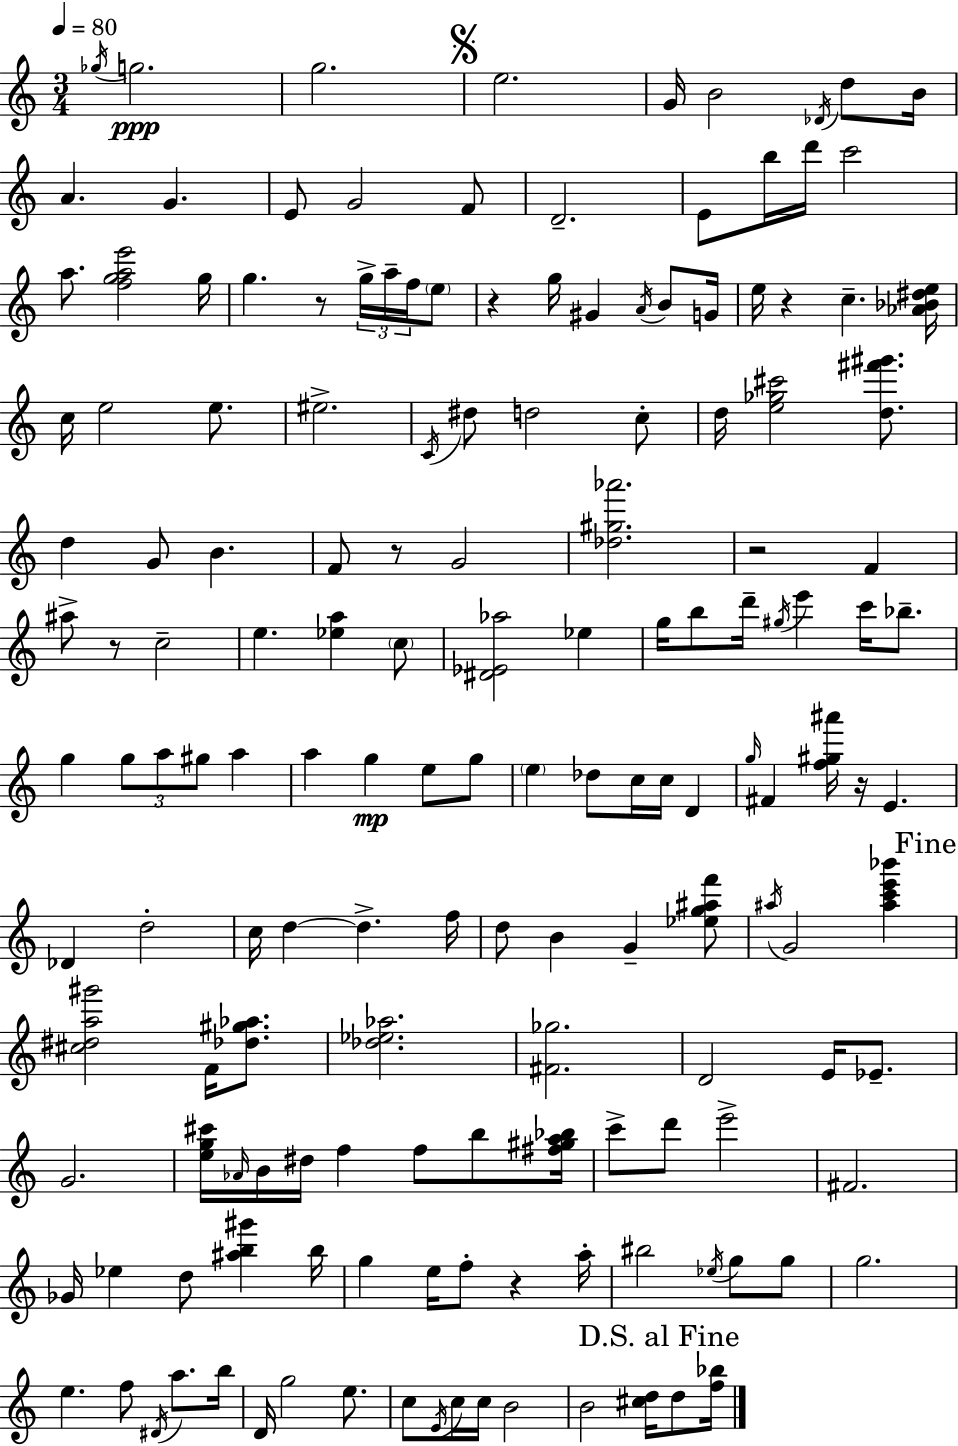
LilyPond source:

{
  \clef treble
  \numericTimeSignature
  \time 3/4
  \key c \major
  \tempo 4 = 80
  \acciaccatura { ges''16 }\ppp g''2. | g''2. | \mark \markup { \musicglyph "scripts.segno" } e''2. | g'16 b'2 \acciaccatura { des'16 } d''8 b'16 | \break a'4. g'4. | e'8 g'2 f'8 | d'2.-- | e'8 b''16 d'''16 c'''2 | \break a''8. <f'' g'' a'' e'''>2 g''16 | g''4. r8 \tuplet 3/2 { g''16-> a''16-- f''16 } \parenthesize e''8 | r4 g''16 gis'4 \acciaccatura { a'16 } b'8 g'16 | e''16 r4 c''4.-- <aes' bes' dis'' e''>16 | \break c''16 e''2 e''8. | eis''2.-> | \acciaccatura { c'16 } dis''8 d''2 c''8-. | d''16 <e'' ges'' cis'''>2 <d'' fis''' gis'''>8. | \break d''4 g'8 b'4. | f'8 r8 g'2 | <des'' gis'' aes'''>2. | r2 f'4 | \break ais''8-> r8 c''2-- | e''4. <ees'' a''>4 \parenthesize c''8 | <dis' ees' aes''>2 ees''4 | g''16 b''8 d'''16-- \acciaccatura { gis''16 } e'''4 c'''16 bes''8.-- | \break g''4 \tuplet 3/2 { g''8 a''8 gis''8 } a''4 | a''4 g''4\mp e''8 g''8 | \parenthesize e''4 des''8 c''16 c''16 d'4 | \grace { g''16 } fis'4 <f'' gis'' ais'''>16 r16 e'4. | \break des'4 d''2-. | c''16 d''4~ d''4.-> f''16 | d''8 b'4 g'4-- <ees'' g'' ais'' f'''>8 | \acciaccatura { ais''16 } g'2 <ais'' c''' e''' bes'''>4 | \break \once \override Score.RehearsalMark.break-visibility = #begin-of-line-invisible \once \override Score.RehearsalMark.self-alignment-X = #RIGHT \mark "Fine" <cis'' dis'' a'' gis'''>2 f'16 <des'' gis'' aes''>8. | <des'' ees'' aes''>2. | <fis' ges''>2. | d'2 e'16 ees'8.-- | \break g'2. | <e'' g'' cis'''>16 \grace { aes'16 } b'16 dis''16 f''4 f''8 b''8 <fis'' gis'' a'' bes''>16 | c'''8-> d'''8 e'''2-> | fis'2. | \break ges'16 ees''4 d''8 <ais'' b'' gis'''>4 b''16 | g''4 e''16 f''8-. r4 a''16-. | bis''2 \acciaccatura { ees''16 } g''8 g''8 | g''2. | \break e''4. f''8 \acciaccatura { dis'16 } a''8. b''16 | d'16 g''2 e''8. | c''8 \acciaccatura { e'16 } c''16 c''16 b'2 | b'2 <cis'' d''>16 d''8 <f'' bes''>16 | \break \once \override Score.RehearsalMark.break-visibility = #begin-of-line-invisible \once \override Score.RehearsalMark.self-alignment-X = #RIGHT \mark "D.S. al Fine" \bar "|."
}